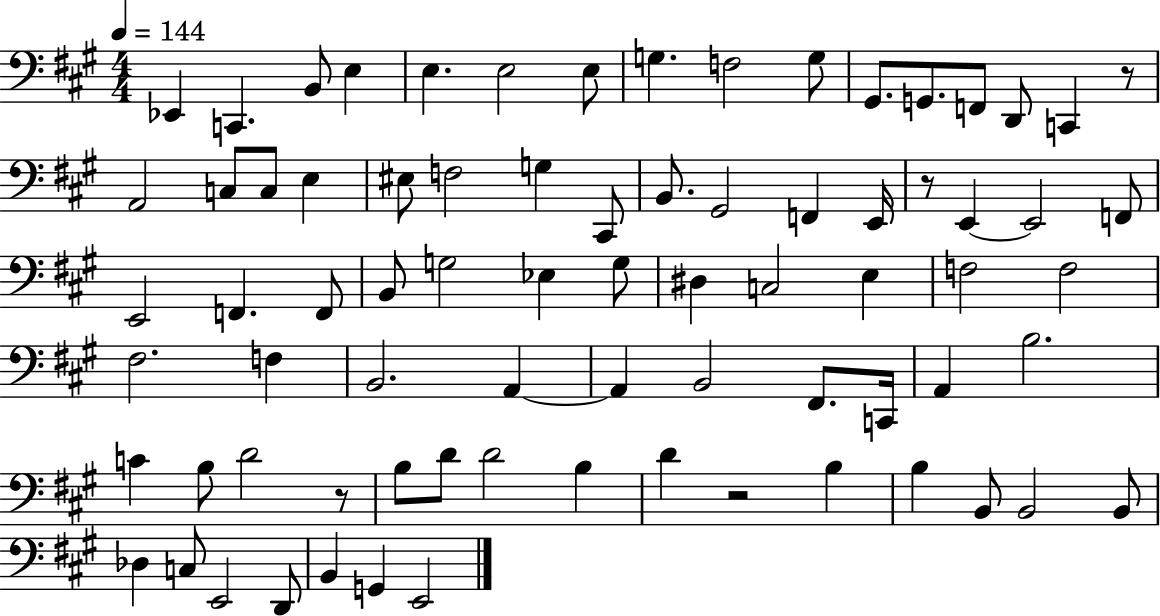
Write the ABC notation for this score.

X:1
T:
M:4/4
L:1/8
Q:1/4=144
K:A clef=bass
_E,,2 =C,,3 B,, =E,2 | E,3 E,4 E, | =G,3 =F,4 =G, | G,,3/2 =G,,3/2 =F,, D,, =C,,2 z |
A,,4 =C, =C, E,2 | ^E, =F,4 =G,2 C,, | B,,3/2 G,,4 =F,,2 E,,/2 | z E,,2- E,,4 =F,, |
E,,4 =F,,3 =F,, | B,, =G,4 _E,2 =G, | ^D,2 =C,4 E,2 | =F,4 =F,4 |
F,6 =F,2 | B,,6 A,,2- | A,,2 B,,4 F,,3/2 =C,,/2 | A,,2 B,6 |
=C2 B, D4 z | B, D D4 B,2 | D2 z4 B,2 | B,2 B,, B,,4 B,, |
_D,2 =C, E,,4 =D,, | B,,2 =G,,2 E,,4 |]